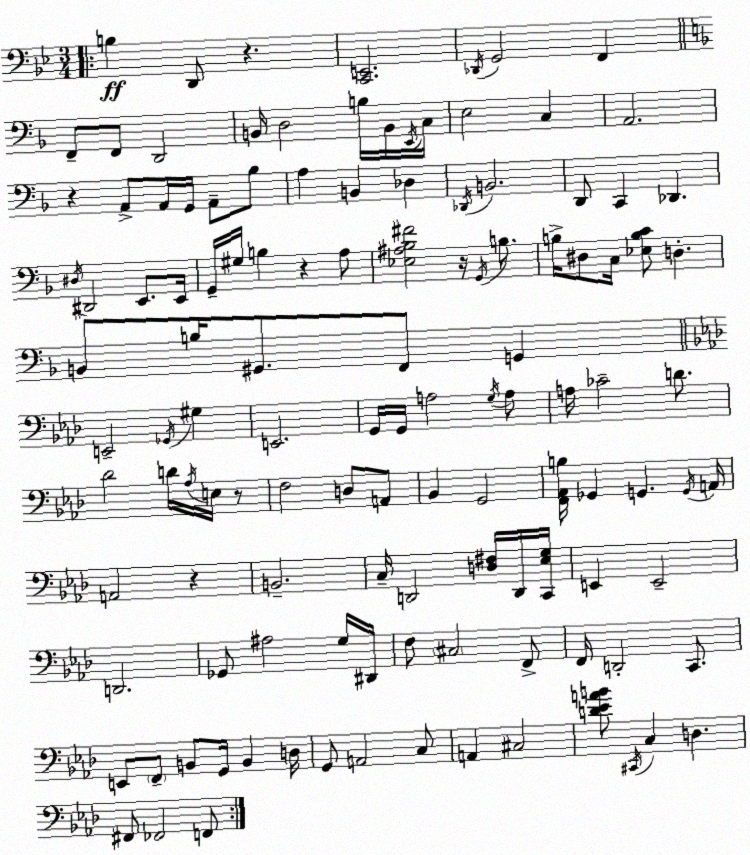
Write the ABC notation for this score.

X:1
T:
M:3/4
L:1/8
K:Gm clef=bass
|: !ff!=B,2 D,, z3 | [C,,=E,,]6 | {/_D,,/2} G,,4 F,,2 ||
K:F clef=bass
!tenuto!F,, F,, D,,4 | =B,,/2 D,4 =B,/2 =B,,/2 {/E,,/2} C,/2 | E,4 C,2 | A,,6 |
z2 !accent!A,, A,,/2 G,,/2 !tenuto!A,, B, | A,2 =B,,2 _D,2 | {/_D,,/2} =B,,6 | D,, C,,2 _D,,3 |
{/^D,/2} ^D,,4 E,,3/2 E,,/2 | !tenuto!G,,/2 ^G,/2 =B,2 z2 A, | [_E,^A,B,^F]4 z/2 {/G,,/2} =B,3/2 | !accent!=B,/2 ^D, C,/2 [_E,=B,C] .=D,3 |
=B,, =B,/2 ^G,,3/2 F,, =G,,2 ||
K:Fm clef=bass
!tenuto!=E,,4 {/_G,,/2} ^G,2 | =E,,6 | G,,/2 G,,/2 =A,4 {/G,/2} =A, | =A,/2 !tenuto!_C4 =D3/2 |
D4 =D/2 {/A,/2} =E,/2 z | F,4 =D, =A,, | B,,2 G,,4 | [F,,A,,=B,]/2 _G,,2 =G,,3 {/=G,,/2} =A,,/2 |
=A,,4 z2 | !tenuto!=B,,6 | !tenuto!C,/2 =D,,4 [=D,^F,]/2 =D,,/2 [C,,E,G,]/2 | =E,,2 !tenuto!=E,,4 |
=D,,6 | _G,, ^A,4 =G,/2 ^D,,/2 | F, ^C,4 !accent!F,, | F,,/2 .=D,,4 C,,3/2 |
=E,, !tenuto!F,, =B,, G,,/2 =B,,2 =D,/2 | G,, =A,,4 C, | =A,,2 ^C,4 | [=DE=A=B] {/^C,,/2} =C,2 =D,3 |
^F,, _F,,4 =F,, :|